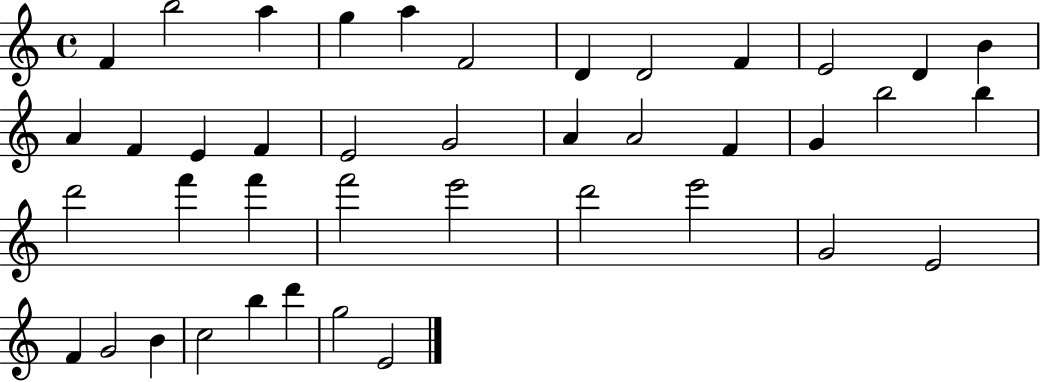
X:1
T:
M:C
L:1/8
K:C
F2 b4 a2 | g2 a2 F4 | D2 D4 F2 | E4 D2 B2 |
A2 F2 E2 F2 | E4 G4 | A2 A4 F2 | G2 b4 b2 |
d'4 f'2 f'2 | f'4 e'4 | d'4 e'4 | G4 E4 |
F2 G4 B2 | c4 b2 d'2 | g4 E4 |]